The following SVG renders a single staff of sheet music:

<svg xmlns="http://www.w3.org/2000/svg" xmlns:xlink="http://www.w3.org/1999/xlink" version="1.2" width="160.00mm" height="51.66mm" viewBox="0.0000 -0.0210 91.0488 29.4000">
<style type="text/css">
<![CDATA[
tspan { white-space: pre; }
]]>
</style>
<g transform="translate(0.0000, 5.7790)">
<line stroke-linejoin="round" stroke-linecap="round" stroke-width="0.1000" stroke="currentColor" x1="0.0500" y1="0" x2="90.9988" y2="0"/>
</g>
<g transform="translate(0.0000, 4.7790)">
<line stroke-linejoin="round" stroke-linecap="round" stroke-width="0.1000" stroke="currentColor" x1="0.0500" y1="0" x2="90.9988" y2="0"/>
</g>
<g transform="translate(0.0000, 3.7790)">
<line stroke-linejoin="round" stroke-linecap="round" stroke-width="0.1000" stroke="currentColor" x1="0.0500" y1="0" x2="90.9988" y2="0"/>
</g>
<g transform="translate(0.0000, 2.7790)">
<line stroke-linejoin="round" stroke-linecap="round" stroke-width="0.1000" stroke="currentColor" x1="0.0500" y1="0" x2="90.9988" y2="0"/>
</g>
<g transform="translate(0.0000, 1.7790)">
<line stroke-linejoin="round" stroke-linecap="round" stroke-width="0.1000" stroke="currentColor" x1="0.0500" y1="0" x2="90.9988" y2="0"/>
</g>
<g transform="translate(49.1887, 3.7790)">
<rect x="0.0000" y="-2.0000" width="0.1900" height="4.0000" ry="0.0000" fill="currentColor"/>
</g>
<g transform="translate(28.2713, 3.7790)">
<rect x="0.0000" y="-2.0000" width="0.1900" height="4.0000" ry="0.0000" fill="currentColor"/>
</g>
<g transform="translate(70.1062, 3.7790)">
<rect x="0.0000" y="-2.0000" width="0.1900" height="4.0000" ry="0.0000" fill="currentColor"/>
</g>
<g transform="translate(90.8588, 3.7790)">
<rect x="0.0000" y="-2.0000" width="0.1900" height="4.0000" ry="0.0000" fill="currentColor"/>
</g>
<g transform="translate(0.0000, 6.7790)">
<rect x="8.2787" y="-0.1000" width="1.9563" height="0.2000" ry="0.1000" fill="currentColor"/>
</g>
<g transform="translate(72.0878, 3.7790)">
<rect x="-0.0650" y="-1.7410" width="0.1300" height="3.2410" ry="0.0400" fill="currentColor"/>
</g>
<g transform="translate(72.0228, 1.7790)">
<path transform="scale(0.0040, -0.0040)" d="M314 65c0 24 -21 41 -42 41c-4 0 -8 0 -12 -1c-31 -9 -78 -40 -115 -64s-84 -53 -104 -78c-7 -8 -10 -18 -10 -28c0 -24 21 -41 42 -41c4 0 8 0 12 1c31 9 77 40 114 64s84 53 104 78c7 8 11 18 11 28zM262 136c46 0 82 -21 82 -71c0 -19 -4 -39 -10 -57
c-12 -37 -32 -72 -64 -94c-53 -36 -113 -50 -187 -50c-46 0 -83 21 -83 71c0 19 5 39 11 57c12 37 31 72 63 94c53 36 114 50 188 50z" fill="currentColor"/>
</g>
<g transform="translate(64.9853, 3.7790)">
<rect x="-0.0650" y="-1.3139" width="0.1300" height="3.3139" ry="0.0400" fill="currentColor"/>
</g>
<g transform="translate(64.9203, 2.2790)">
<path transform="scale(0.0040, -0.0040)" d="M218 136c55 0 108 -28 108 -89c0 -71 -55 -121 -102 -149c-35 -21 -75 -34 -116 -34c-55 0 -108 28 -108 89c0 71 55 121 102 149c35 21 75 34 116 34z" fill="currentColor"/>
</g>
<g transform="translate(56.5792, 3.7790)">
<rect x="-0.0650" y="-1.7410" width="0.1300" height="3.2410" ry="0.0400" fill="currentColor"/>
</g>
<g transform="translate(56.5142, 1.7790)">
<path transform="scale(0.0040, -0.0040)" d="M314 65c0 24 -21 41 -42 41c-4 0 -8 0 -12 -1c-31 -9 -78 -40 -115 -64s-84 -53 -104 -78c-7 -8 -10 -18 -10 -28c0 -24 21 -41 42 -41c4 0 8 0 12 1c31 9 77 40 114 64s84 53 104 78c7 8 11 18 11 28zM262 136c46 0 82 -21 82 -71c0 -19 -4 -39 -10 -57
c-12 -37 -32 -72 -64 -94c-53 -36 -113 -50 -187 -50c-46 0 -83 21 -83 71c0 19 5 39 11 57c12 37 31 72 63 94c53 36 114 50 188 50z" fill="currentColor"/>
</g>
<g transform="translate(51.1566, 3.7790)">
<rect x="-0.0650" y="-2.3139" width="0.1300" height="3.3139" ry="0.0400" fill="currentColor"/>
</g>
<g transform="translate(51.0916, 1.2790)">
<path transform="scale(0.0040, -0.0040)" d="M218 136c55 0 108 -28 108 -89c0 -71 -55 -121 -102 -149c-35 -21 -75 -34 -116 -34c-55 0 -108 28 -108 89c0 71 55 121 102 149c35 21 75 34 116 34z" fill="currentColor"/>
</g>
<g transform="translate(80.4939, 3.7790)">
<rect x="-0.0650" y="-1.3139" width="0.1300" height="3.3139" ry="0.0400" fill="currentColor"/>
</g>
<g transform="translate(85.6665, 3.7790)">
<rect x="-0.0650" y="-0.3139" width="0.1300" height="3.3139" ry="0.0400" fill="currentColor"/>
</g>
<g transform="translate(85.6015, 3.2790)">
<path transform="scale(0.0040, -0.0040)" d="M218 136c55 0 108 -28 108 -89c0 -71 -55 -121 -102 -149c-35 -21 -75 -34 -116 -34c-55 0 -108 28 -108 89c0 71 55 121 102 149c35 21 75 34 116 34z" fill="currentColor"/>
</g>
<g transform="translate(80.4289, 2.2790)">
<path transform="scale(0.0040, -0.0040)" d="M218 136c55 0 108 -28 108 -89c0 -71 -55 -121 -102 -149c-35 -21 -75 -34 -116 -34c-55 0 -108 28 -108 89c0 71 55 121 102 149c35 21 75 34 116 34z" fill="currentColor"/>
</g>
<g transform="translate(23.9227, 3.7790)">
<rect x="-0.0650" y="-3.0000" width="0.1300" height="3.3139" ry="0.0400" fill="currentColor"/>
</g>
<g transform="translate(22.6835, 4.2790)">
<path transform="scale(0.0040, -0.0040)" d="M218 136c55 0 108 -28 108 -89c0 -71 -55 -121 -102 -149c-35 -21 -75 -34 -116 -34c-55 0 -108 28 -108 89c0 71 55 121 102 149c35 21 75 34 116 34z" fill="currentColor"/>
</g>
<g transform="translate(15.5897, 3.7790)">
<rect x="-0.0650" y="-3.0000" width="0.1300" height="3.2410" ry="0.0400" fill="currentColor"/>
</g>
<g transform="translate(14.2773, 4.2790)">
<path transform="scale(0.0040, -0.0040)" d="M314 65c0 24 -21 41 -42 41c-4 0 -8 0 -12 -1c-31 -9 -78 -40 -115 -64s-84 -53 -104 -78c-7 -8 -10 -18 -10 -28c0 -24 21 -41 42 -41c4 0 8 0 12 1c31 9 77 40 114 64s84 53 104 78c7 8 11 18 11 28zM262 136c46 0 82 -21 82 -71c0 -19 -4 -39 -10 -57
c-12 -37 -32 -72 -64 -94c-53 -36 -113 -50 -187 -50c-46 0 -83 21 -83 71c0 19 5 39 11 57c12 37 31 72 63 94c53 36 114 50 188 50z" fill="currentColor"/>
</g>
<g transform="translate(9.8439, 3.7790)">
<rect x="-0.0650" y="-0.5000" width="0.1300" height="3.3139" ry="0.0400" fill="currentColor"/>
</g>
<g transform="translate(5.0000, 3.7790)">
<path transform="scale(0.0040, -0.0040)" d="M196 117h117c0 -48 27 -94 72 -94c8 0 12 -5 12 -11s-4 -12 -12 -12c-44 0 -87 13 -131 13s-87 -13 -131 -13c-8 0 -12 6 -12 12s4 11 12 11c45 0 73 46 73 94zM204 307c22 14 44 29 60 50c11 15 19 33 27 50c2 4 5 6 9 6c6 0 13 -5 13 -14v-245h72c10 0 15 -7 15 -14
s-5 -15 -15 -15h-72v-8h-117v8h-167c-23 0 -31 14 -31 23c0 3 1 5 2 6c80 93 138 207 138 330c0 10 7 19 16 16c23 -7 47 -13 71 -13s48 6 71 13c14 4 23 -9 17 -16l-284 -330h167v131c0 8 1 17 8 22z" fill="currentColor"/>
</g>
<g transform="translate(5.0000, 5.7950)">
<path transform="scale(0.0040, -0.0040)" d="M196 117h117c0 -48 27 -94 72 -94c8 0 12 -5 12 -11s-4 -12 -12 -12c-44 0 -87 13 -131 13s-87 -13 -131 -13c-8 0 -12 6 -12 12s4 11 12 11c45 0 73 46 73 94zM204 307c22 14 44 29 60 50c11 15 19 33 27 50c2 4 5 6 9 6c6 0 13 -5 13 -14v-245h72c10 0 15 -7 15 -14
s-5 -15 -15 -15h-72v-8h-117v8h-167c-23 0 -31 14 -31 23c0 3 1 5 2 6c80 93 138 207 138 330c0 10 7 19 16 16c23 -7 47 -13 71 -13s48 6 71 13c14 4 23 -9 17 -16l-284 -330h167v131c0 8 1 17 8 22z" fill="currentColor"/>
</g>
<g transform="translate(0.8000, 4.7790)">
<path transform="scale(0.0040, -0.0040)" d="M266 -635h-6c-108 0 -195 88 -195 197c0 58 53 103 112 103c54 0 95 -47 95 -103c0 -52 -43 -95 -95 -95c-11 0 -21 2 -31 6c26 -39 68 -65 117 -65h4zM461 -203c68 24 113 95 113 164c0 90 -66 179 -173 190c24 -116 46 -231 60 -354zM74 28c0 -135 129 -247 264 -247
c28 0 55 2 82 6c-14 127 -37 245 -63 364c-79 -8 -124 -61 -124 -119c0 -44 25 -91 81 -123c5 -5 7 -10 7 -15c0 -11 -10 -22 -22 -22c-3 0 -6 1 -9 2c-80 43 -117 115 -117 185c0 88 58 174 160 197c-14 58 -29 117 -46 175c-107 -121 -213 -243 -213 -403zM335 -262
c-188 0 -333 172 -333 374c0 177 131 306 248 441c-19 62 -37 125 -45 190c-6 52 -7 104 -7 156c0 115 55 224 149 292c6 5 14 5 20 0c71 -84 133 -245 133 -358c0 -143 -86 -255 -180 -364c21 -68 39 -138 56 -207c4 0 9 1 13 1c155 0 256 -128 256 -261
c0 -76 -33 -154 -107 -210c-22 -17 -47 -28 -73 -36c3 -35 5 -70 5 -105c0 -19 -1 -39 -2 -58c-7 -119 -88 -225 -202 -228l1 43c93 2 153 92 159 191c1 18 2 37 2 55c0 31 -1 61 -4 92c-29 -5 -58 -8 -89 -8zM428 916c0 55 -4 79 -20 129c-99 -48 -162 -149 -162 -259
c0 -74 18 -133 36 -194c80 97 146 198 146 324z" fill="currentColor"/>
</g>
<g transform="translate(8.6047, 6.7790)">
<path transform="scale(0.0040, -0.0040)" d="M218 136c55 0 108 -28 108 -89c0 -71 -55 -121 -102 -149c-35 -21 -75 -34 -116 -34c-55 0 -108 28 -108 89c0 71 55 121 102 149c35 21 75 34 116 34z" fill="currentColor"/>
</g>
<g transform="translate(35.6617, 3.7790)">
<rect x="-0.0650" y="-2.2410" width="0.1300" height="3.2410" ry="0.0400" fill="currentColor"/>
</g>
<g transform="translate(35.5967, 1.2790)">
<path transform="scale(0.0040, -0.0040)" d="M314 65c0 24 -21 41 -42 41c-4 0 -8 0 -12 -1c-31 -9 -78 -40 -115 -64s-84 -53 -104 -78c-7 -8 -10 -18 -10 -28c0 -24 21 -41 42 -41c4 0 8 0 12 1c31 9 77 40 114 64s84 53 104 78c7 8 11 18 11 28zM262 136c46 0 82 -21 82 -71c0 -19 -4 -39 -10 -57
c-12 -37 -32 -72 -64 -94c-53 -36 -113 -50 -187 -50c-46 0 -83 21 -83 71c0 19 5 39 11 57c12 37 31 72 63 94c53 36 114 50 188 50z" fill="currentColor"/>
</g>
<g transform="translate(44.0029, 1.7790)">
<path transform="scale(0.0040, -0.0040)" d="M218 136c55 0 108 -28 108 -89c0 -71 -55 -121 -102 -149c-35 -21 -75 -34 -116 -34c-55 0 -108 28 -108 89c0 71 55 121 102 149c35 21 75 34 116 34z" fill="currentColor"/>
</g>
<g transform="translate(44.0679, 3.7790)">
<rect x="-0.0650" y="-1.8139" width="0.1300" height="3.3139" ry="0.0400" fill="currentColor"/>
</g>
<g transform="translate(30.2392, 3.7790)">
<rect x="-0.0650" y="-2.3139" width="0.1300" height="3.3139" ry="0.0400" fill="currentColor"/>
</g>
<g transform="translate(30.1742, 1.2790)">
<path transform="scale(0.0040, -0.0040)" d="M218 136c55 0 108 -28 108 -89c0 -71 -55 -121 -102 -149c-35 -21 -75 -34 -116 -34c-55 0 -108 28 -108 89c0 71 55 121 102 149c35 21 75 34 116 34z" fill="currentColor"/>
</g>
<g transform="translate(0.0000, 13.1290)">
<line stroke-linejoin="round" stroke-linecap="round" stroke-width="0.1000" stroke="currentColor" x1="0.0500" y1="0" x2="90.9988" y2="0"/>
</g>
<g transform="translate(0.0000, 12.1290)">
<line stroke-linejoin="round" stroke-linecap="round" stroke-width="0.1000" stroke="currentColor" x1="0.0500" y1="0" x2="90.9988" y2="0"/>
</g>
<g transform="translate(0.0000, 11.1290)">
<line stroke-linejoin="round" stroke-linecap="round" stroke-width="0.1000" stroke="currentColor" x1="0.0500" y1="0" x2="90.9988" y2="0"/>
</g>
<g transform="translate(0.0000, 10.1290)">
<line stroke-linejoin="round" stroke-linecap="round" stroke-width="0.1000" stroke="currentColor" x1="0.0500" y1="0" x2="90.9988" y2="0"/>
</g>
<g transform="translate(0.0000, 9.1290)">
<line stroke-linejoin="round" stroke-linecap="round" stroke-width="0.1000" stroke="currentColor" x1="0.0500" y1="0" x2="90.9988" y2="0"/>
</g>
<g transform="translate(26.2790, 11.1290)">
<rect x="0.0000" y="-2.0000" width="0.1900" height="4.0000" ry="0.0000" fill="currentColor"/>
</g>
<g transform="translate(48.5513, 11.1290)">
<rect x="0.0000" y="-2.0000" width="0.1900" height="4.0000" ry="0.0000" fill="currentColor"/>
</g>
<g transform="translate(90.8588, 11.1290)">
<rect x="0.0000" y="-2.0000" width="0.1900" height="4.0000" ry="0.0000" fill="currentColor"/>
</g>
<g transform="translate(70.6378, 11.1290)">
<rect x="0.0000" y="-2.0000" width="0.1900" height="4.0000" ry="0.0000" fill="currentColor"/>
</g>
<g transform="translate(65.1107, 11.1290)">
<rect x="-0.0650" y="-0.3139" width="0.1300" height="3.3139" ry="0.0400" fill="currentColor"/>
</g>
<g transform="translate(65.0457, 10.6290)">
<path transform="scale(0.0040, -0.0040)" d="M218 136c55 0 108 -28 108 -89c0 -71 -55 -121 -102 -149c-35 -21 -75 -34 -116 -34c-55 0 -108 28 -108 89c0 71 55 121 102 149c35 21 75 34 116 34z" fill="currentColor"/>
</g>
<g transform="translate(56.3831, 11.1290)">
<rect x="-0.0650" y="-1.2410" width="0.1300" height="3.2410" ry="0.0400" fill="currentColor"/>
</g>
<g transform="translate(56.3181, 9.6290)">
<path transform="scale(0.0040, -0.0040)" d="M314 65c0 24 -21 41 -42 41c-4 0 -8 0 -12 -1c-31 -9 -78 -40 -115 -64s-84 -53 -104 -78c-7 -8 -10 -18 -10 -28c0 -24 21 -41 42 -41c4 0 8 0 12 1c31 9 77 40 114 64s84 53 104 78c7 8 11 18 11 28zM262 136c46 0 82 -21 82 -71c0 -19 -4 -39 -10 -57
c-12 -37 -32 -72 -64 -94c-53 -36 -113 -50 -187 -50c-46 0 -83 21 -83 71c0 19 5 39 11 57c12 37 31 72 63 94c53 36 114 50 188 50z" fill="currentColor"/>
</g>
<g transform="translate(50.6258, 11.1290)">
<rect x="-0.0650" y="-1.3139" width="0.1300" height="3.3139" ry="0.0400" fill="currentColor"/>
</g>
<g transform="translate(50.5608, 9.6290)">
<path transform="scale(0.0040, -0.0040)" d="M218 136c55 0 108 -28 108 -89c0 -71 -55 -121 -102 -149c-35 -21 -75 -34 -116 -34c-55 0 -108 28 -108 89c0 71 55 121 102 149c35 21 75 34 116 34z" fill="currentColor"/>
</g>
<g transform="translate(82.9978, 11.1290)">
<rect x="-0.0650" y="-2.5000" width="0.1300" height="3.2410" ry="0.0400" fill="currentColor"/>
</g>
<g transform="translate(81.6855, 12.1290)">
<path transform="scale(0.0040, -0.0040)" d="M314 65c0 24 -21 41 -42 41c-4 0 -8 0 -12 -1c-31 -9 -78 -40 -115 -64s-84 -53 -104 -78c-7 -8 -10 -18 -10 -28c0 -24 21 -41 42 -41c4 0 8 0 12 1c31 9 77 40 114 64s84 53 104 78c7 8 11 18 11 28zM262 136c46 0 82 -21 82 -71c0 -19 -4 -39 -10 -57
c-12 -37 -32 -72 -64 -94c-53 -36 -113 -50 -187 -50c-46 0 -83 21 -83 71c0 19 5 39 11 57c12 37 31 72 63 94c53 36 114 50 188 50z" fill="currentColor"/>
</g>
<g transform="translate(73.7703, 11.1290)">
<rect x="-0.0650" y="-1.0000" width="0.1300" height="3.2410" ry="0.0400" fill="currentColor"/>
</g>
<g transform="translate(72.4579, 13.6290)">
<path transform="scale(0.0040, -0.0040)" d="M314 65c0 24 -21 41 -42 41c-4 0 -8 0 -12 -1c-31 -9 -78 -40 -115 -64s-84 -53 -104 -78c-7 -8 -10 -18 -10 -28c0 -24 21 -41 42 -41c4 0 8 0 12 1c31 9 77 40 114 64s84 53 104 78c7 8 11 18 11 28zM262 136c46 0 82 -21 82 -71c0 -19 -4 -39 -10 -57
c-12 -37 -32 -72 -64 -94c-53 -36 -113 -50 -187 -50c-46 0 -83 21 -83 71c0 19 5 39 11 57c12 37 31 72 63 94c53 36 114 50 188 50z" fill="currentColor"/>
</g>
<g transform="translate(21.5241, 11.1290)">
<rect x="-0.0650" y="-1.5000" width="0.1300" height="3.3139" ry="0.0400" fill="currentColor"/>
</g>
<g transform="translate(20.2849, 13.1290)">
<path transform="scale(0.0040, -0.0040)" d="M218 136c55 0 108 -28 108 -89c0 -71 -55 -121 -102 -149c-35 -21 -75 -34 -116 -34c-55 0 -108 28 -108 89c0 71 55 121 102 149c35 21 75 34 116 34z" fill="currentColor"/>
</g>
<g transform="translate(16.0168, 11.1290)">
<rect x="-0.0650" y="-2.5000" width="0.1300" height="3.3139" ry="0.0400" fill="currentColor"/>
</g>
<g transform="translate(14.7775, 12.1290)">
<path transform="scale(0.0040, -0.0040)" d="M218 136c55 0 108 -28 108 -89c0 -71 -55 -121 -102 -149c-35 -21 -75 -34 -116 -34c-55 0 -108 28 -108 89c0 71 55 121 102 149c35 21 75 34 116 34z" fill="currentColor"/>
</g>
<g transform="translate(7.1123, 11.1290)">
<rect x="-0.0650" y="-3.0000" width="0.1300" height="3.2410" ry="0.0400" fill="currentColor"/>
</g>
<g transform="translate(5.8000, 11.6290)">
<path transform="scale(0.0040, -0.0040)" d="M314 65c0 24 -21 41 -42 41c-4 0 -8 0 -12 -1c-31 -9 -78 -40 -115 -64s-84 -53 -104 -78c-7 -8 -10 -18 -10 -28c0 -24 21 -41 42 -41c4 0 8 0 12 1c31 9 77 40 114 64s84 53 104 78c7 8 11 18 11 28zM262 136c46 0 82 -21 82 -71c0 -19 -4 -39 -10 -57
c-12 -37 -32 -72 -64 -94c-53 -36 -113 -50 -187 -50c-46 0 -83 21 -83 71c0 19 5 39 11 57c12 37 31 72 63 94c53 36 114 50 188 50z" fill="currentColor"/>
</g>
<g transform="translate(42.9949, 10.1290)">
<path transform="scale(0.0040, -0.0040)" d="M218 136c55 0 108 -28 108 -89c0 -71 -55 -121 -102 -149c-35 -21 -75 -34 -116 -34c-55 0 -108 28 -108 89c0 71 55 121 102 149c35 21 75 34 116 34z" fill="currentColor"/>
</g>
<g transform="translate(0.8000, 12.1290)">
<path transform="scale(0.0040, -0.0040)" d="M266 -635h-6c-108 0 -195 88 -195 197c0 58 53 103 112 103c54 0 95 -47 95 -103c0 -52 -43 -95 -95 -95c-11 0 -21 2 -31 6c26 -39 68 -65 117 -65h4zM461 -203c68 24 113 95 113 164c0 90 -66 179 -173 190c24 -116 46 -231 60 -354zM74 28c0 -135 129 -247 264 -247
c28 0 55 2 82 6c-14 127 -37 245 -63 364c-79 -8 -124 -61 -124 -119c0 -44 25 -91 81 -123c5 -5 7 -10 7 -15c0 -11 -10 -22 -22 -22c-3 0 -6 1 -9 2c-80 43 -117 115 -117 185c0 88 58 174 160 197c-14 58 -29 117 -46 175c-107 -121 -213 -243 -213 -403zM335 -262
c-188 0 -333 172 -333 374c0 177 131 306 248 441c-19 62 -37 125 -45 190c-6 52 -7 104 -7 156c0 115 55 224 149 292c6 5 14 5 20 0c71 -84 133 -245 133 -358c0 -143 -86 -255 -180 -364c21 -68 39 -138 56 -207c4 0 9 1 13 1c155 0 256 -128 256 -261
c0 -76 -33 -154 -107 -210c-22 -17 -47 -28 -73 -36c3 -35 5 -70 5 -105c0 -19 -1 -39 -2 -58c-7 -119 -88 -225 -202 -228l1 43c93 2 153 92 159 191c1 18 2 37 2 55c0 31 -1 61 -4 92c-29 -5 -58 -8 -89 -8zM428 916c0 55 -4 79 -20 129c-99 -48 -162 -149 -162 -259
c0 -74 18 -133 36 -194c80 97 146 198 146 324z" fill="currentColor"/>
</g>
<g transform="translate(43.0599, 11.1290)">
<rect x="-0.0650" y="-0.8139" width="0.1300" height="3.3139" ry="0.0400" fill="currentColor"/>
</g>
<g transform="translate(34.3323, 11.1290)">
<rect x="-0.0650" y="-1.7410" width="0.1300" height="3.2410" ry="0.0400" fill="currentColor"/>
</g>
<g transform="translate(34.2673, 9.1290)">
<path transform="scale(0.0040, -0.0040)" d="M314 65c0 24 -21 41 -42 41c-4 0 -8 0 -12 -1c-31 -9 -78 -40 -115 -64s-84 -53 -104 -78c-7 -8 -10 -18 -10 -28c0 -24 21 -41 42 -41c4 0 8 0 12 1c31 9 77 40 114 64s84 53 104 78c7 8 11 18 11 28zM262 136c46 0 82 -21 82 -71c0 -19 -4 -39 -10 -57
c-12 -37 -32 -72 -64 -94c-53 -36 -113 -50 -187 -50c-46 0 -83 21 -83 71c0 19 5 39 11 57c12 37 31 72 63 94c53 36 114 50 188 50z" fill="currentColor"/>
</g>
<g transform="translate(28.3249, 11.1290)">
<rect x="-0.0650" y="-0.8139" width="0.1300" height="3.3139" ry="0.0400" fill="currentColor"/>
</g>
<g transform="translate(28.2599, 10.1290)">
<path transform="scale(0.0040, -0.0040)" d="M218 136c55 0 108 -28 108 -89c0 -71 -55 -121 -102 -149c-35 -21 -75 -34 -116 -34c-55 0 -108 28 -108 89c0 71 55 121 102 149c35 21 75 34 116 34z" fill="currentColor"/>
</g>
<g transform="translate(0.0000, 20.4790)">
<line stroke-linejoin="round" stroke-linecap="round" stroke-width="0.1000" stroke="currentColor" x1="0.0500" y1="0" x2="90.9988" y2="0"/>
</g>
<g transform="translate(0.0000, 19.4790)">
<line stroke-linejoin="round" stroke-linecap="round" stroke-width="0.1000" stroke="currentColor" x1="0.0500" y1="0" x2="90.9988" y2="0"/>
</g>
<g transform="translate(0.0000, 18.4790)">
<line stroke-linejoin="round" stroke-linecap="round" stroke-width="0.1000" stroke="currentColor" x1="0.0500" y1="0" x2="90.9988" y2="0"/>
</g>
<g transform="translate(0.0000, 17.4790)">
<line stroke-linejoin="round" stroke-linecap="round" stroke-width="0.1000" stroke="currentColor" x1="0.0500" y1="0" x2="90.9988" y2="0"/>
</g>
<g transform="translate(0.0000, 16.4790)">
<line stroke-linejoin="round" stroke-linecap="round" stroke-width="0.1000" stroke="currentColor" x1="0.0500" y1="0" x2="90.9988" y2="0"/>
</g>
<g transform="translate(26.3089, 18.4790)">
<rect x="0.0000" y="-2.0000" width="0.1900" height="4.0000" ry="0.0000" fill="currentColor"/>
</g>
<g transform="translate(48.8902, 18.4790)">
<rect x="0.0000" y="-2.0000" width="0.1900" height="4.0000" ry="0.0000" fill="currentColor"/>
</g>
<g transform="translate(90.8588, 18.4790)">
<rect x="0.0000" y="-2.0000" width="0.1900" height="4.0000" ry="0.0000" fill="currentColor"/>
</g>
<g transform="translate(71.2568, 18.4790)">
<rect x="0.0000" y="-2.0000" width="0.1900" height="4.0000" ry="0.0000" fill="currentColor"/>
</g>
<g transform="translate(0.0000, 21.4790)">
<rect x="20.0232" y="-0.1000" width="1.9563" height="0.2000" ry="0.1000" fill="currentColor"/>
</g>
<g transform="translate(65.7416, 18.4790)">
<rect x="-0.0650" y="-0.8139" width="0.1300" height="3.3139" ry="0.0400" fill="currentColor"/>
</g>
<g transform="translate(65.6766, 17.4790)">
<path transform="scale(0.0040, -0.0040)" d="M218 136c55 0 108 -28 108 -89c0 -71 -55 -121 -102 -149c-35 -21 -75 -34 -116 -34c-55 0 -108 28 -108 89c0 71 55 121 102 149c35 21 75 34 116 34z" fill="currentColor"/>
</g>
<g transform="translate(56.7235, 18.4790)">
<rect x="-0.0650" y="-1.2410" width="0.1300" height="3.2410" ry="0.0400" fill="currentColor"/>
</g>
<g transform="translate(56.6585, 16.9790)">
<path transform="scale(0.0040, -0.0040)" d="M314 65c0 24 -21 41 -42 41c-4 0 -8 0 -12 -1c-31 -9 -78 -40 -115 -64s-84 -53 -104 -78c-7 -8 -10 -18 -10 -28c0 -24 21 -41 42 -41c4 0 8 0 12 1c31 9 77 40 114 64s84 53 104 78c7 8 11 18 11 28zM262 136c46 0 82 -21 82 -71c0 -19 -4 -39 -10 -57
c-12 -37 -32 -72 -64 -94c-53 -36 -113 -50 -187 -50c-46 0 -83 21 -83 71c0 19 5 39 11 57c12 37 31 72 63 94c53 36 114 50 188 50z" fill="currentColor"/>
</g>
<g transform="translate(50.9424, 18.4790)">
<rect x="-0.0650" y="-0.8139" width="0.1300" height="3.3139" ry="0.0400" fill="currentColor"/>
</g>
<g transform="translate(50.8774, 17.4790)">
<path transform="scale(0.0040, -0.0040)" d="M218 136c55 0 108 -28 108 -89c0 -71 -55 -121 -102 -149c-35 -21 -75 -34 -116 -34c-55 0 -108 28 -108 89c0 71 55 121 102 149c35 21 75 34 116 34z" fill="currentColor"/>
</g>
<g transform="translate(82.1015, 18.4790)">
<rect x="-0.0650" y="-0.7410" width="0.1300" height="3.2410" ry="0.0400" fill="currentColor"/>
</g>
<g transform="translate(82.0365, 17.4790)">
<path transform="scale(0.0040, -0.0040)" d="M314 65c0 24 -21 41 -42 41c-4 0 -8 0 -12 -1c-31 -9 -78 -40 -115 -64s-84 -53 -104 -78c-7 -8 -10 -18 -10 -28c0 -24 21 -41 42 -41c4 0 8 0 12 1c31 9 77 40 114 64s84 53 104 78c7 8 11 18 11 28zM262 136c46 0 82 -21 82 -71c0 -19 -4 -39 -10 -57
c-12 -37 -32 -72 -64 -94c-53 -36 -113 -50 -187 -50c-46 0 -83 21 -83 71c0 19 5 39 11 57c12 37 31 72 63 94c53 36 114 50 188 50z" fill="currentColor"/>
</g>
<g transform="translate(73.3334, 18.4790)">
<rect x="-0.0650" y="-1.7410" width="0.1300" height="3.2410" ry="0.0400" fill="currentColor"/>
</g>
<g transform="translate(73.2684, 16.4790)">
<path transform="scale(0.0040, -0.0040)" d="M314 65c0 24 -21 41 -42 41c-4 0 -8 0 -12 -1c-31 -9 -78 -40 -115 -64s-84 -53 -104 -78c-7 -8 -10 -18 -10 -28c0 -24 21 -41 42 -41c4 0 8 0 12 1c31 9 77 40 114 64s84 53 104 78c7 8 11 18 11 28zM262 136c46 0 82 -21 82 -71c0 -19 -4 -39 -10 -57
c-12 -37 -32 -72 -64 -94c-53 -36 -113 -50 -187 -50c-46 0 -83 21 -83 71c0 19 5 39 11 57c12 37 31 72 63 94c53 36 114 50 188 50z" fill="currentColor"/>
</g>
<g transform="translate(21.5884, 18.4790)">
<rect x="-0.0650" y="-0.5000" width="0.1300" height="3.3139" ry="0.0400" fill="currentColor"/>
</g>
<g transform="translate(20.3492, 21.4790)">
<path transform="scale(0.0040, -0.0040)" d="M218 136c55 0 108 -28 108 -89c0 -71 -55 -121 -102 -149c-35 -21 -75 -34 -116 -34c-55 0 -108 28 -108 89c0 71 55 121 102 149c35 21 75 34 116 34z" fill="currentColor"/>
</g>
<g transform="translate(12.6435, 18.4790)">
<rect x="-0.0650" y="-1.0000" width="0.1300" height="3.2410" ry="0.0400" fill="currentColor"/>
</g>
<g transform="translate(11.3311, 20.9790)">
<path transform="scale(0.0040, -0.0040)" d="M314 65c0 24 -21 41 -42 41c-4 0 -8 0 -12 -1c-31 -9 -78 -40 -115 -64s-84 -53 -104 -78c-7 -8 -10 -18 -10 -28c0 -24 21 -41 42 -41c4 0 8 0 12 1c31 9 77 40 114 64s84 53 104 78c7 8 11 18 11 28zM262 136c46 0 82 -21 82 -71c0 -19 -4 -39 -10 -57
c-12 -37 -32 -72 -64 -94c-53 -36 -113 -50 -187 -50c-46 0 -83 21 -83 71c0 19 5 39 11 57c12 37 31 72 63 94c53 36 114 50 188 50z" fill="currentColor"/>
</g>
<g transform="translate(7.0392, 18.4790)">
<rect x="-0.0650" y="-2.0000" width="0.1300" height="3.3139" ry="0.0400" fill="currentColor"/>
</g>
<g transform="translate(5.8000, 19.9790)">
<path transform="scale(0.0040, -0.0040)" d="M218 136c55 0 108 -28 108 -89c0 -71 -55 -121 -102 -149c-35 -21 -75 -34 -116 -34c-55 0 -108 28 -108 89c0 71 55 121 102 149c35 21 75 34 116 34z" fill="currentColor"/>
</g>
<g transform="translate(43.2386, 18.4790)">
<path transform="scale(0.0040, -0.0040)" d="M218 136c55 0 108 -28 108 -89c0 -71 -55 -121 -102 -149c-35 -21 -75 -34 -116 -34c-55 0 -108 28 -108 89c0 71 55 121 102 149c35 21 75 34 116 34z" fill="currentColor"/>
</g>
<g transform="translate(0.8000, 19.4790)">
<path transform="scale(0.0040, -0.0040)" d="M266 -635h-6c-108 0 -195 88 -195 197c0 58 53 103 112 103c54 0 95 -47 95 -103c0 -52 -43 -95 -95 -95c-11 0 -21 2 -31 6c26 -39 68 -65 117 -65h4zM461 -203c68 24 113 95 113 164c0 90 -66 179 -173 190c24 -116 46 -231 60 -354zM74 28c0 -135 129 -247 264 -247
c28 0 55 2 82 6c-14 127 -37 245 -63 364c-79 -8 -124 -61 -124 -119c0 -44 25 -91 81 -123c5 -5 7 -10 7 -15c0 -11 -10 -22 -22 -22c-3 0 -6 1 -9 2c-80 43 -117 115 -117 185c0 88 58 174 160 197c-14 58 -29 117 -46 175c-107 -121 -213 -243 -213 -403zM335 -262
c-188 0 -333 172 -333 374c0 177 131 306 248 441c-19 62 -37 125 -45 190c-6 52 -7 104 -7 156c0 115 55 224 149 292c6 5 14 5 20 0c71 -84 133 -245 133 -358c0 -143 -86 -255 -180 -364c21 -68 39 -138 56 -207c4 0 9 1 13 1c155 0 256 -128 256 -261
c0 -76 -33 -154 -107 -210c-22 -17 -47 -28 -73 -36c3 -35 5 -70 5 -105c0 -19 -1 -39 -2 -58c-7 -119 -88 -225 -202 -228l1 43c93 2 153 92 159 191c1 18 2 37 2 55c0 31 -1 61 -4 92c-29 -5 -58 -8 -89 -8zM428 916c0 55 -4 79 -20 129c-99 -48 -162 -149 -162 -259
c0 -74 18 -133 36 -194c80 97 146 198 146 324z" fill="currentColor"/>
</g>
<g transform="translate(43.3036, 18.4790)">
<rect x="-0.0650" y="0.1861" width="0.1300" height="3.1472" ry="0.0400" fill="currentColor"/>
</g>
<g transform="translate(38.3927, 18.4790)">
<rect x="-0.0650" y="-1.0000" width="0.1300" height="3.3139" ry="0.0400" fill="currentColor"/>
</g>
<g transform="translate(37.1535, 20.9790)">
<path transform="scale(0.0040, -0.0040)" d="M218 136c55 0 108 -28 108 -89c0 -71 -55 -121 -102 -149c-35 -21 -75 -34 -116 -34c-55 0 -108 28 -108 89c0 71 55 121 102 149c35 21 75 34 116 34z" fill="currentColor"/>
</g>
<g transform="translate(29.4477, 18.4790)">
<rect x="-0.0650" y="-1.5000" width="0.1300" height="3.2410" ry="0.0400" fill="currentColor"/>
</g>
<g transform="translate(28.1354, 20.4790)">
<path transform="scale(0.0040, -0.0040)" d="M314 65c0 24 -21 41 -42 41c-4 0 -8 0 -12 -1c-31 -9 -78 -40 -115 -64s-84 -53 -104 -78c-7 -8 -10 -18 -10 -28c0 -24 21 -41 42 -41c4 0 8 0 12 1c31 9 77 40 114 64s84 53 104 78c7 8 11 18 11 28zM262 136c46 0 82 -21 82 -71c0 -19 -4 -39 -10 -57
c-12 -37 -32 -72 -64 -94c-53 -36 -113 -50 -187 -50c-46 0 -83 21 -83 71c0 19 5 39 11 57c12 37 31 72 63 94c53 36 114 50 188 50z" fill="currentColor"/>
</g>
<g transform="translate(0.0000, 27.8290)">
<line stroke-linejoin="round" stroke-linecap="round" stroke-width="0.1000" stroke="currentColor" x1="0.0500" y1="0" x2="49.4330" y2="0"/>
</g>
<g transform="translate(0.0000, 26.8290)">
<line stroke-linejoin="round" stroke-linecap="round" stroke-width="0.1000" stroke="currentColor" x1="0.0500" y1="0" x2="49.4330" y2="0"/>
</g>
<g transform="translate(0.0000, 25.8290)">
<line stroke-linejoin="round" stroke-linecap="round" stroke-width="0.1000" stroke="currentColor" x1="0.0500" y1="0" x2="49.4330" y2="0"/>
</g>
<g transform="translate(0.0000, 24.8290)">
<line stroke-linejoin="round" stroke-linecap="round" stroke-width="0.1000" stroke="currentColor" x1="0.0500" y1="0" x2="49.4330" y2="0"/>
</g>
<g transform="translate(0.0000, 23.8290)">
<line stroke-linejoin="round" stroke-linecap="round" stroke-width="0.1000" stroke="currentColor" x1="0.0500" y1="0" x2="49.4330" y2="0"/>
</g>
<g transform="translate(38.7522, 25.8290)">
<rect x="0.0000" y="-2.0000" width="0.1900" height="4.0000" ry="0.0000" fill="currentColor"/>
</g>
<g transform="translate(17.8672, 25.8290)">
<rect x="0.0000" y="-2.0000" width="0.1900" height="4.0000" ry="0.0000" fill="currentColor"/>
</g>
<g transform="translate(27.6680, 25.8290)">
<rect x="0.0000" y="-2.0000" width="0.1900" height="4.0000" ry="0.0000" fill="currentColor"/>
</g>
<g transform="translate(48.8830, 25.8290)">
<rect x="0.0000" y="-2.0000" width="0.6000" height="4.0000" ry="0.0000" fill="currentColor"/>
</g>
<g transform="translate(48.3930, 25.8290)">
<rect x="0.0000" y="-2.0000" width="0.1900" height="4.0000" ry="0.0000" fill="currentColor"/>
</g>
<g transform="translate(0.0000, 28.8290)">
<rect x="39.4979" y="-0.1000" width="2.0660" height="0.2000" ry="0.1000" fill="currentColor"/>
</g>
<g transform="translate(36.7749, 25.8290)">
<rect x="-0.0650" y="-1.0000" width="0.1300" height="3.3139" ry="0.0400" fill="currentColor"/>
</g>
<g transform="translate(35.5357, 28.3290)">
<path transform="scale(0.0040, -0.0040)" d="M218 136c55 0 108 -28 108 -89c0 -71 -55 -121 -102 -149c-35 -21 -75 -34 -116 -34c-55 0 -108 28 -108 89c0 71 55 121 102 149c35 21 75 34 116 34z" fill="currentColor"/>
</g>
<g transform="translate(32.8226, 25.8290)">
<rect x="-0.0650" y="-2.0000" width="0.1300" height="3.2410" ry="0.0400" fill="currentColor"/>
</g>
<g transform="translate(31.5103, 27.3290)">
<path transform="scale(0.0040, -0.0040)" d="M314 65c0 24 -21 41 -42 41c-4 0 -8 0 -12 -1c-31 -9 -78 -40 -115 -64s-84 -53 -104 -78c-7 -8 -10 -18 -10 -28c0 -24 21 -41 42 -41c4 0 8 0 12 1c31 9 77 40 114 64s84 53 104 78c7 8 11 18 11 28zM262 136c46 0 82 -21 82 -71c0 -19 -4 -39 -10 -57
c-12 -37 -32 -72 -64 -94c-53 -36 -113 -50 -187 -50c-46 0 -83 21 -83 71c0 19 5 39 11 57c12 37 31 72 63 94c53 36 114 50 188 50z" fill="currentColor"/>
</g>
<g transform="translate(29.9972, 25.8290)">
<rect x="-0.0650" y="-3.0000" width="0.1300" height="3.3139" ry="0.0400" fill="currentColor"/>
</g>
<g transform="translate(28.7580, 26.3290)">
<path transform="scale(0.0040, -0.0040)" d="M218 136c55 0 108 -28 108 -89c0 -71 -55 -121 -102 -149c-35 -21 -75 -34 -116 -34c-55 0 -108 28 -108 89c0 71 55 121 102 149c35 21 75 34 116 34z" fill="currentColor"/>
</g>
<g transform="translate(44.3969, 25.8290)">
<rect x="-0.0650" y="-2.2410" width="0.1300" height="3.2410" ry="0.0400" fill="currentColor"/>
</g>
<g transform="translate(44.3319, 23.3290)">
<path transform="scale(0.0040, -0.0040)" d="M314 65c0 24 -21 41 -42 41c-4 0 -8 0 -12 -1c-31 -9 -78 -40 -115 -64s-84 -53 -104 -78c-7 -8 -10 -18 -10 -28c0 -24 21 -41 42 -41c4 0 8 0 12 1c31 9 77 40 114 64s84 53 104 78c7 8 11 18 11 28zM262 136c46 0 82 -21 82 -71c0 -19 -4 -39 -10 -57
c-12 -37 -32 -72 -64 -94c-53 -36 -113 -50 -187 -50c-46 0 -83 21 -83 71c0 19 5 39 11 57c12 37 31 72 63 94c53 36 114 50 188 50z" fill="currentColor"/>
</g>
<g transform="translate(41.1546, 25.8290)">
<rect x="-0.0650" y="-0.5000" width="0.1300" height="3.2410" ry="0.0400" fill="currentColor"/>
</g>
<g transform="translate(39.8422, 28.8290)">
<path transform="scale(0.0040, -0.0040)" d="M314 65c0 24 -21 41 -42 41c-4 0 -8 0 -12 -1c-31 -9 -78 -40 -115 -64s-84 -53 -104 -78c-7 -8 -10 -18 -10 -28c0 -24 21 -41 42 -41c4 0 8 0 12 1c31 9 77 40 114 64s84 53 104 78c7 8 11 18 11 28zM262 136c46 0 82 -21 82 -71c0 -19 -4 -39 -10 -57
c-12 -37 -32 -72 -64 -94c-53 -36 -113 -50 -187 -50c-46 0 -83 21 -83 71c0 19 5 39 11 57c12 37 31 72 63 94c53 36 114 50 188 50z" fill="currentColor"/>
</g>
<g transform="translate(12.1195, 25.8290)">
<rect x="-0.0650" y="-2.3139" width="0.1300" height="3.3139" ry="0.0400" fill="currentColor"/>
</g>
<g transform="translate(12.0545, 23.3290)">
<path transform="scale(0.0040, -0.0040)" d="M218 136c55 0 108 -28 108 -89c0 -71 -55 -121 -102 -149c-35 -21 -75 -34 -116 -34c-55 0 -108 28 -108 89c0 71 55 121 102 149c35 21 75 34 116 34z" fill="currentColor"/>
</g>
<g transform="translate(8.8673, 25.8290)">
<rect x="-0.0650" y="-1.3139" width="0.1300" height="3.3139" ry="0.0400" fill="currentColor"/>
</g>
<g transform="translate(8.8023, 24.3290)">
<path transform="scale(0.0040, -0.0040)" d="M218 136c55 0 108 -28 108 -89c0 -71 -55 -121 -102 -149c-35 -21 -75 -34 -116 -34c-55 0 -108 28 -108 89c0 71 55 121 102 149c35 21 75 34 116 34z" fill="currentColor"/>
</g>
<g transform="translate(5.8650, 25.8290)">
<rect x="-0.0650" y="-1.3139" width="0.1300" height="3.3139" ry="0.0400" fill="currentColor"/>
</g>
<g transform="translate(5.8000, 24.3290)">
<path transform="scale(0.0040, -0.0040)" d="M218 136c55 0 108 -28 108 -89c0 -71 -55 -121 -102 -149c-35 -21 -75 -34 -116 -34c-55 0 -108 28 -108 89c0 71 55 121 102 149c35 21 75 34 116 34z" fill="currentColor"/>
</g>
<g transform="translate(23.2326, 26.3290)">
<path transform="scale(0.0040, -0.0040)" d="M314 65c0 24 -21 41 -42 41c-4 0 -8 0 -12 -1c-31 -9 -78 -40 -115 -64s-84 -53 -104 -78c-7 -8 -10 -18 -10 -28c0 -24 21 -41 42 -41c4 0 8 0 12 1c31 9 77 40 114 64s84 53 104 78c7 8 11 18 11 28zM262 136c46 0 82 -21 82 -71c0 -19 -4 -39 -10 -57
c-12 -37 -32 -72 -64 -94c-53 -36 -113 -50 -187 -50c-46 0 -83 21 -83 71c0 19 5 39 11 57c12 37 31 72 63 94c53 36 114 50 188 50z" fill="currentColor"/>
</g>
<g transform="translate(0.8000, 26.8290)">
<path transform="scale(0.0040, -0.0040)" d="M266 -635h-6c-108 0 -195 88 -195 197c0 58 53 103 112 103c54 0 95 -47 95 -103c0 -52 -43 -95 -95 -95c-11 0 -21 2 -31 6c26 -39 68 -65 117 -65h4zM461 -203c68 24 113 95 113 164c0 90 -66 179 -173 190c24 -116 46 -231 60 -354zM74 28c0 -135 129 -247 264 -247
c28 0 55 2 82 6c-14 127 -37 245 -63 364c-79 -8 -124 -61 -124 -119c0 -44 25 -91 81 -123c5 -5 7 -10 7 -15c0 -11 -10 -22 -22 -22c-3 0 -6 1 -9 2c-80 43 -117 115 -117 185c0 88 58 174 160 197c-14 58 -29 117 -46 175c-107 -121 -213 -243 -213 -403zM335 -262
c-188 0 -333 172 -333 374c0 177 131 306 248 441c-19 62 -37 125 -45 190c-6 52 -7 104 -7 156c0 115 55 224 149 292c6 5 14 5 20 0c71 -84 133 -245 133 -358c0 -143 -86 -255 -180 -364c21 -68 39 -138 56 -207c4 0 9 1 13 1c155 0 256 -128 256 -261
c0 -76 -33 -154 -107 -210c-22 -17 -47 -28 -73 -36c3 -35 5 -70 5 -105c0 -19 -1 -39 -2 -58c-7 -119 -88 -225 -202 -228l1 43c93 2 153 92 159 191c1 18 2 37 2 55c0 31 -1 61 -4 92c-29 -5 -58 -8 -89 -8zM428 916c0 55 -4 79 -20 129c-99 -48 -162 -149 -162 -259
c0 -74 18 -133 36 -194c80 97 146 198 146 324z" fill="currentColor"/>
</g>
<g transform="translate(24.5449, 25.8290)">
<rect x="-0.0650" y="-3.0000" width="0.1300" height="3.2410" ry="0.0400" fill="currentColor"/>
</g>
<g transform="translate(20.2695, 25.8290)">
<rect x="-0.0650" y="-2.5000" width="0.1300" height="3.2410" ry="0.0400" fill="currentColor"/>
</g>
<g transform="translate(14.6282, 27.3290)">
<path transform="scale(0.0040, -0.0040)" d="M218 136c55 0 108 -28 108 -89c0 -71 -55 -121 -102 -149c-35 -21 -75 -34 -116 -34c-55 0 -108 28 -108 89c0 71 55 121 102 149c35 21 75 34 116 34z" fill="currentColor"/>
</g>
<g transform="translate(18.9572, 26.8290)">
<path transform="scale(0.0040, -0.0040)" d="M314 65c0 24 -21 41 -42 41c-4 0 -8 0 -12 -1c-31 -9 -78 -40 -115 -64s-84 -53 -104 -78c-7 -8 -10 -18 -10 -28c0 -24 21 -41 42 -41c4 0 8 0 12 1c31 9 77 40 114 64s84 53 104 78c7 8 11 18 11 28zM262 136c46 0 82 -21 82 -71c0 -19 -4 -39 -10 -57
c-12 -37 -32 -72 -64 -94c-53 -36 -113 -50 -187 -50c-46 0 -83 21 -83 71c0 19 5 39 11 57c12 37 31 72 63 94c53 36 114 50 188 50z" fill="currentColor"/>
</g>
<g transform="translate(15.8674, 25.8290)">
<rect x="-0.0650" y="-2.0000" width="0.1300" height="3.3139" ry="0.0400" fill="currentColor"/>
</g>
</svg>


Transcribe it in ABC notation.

X:1
T:
M:4/4
L:1/8
K:C
C2 A4 A2 | g2 g4 f2 | g2 f4 e2 | f4 e2 c2 |
A4 G2 E2 | d2 f4 d2 | e2 e4 c2 | D4 G4 |
F2 D4 C2 | E4 D2 B2 | d2 e4 d2 | f4 d4 |
e2 e2 g2 F2 | G4 A4 | A2 F4 D2 | C4 g4 |]